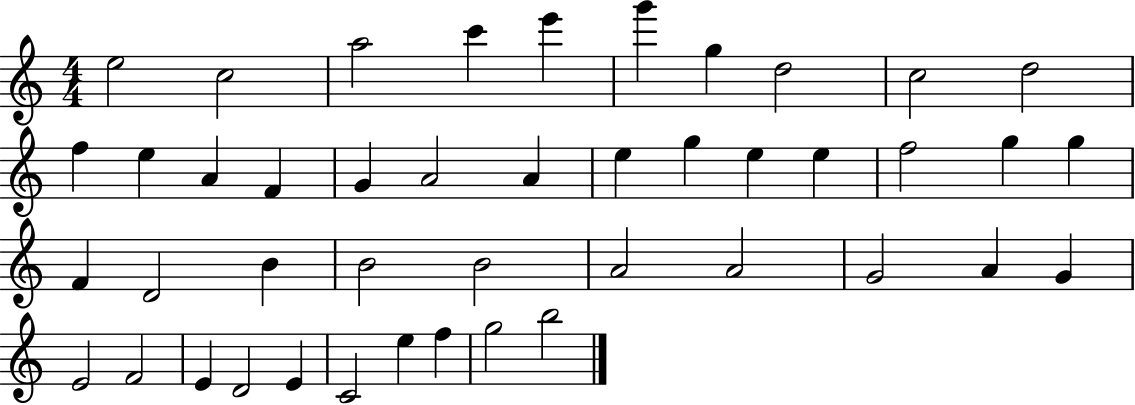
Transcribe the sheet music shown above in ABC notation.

X:1
T:
M:4/4
L:1/8
K:C
e4 c4 | a4 c'2 e'2 | g'2 g2 d4 | c4 d4 |
f2 e2 A2 F2 | G2 A4 A2 | e2 g2 e2 e2 | f4 g2 g2 |
F2 D4 B2 | B4 B4 | A4 A4 | G4 A2 G2 |
E4 F4 | E2 D4 E2 | C4 e2 f2 | g4 b4 |]